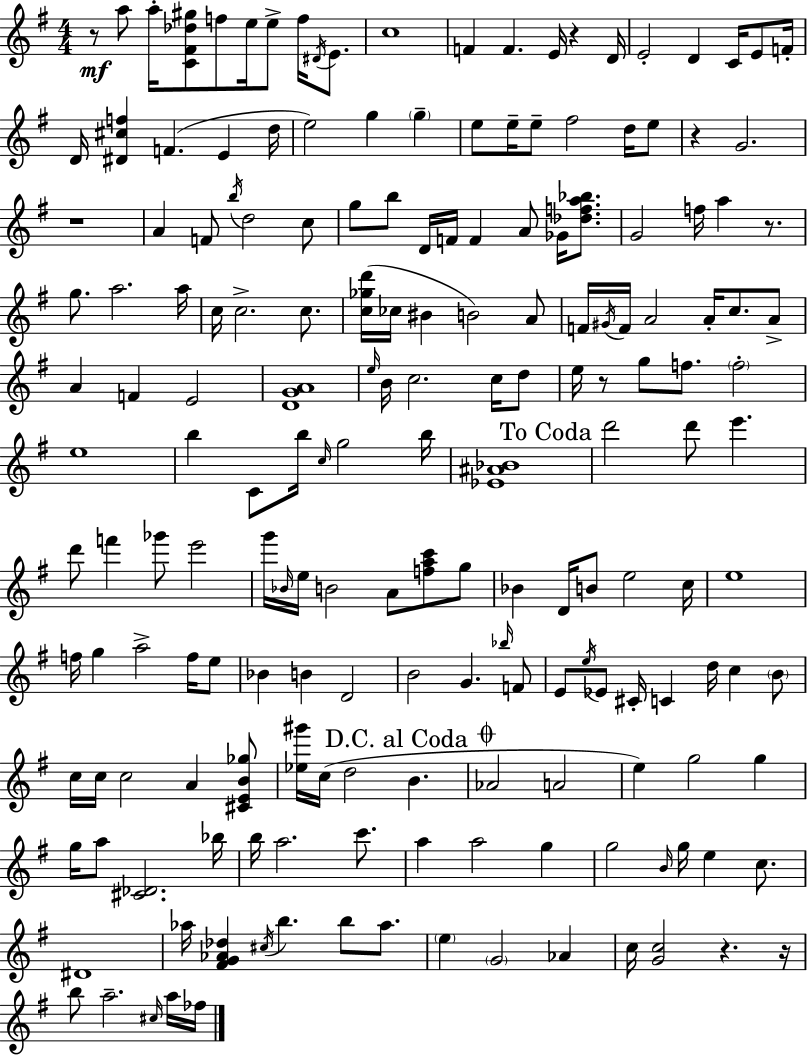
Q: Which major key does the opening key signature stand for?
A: G major